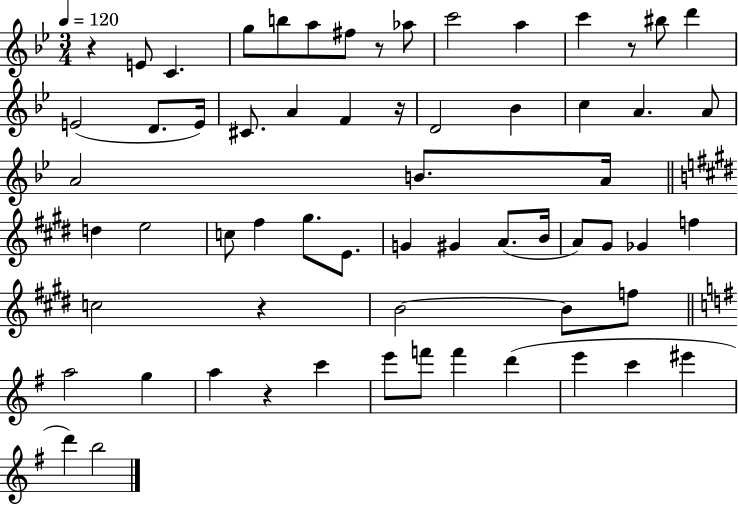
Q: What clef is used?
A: treble